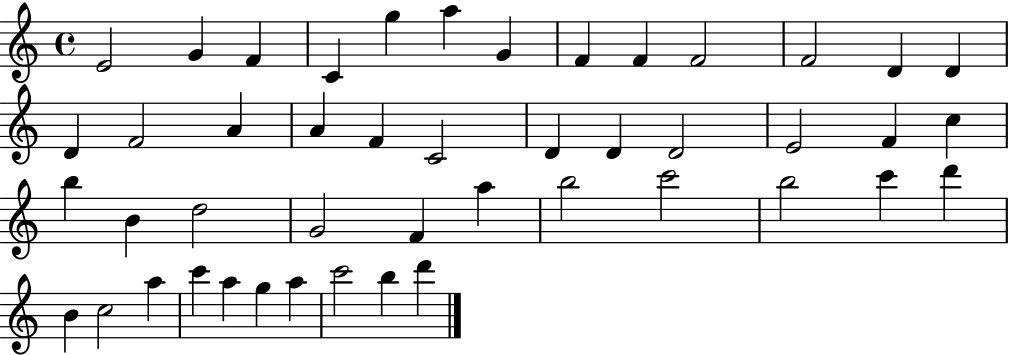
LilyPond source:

{
  \clef treble
  \time 4/4
  \defaultTimeSignature
  \key c \major
  e'2 g'4 f'4 | c'4 g''4 a''4 g'4 | f'4 f'4 f'2 | f'2 d'4 d'4 | \break d'4 f'2 a'4 | a'4 f'4 c'2 | d'4 d'4 d'2 | e'2 f'4 c''4 | \break b''4 b'4 d''2 | g'2 f'4 a''4 | b''2 c'''2 | b''2 c'''4 d'''4 | \break b'4 c''2 a''4 | c'''4 a''4 g''4 a''4 | c'''2 b''4 d'''4 | \bar "|."
}